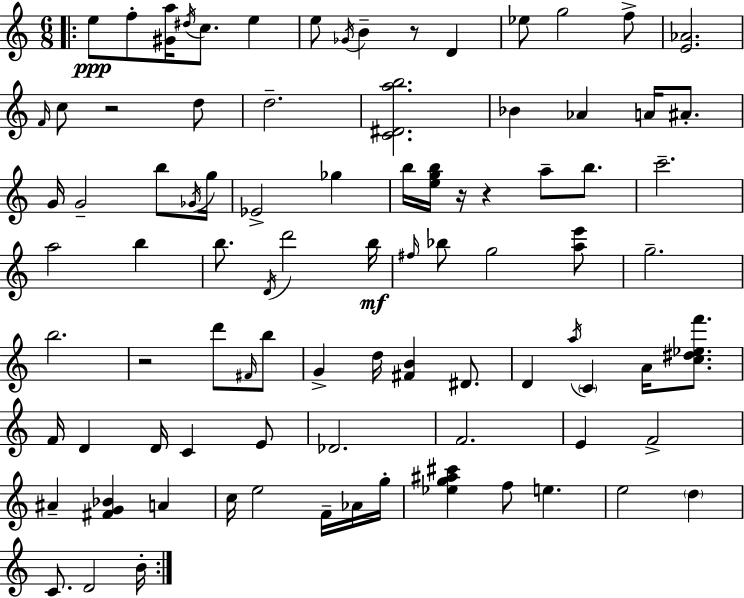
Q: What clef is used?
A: treble